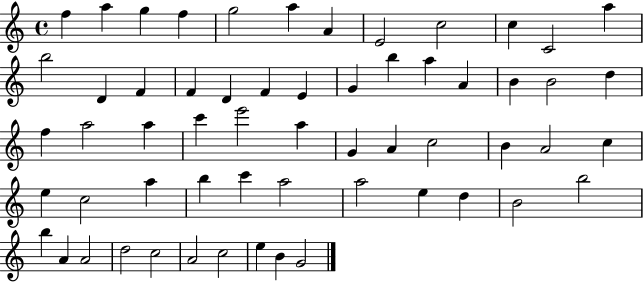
F5/q A5/q G5/q F5/q G5/h A5/q A4/q E4/h C5/h C5/q C4/h A5/q B5/h D4/q F4/q F4/q D4/q F4/q E4/q G4/q B5/q A5/q A4/q B4/q B4/h D5/q F5/q A5/h A5/q C6/q E6/h A5/q G4/q A4/q C5/h B4/q A4/h C5/q E5/q C5/h A5/q B5/q C6/q A5/h A5/h E5/q D5/q B4/h B5/h B5/q A4/q A4/h D5/h C5/h A4/h C5/h E5/q B4/q G4/h